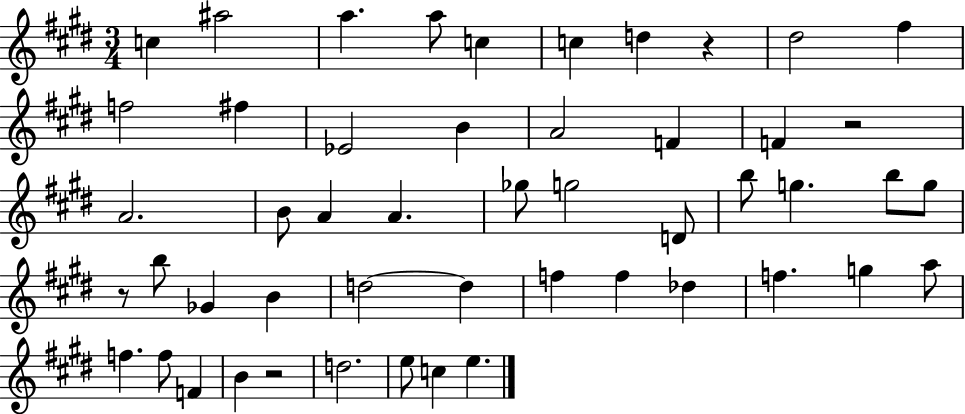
C5/q A#5/h A5/q. A5/e C5/q C5/q D5/q R/q D#5/h F#5/q F5/h F#5/q Eb4/h B4/q A4/h F4/q F4/q R/h A4/h. B4/e A4/q A4/q. Gb5/e G5/h D4/e B5/e G5/q. B5/e G5/e R/e B5/e Gb4/q B4/q D5/h D5/q F5/q F5/q Db5/q F5/q. G5/q A5/e F5/q. F5/e F4/q B4/q R/h D5/h. E5/e C5/q E5/q.